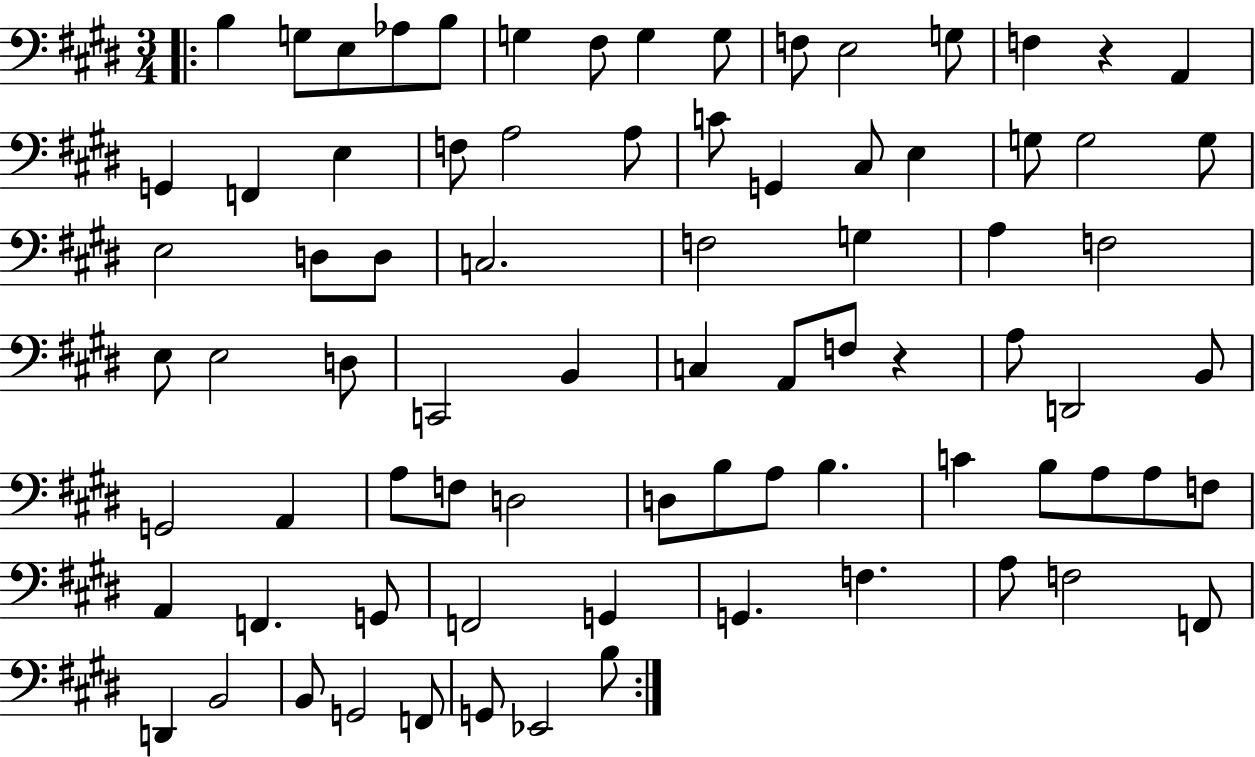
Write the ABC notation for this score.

X:1
T:
M:3/4
L:1/8
K:E clef=bass
|: B,2 =G, E, _A, B, | =G,2 F, =G,2 =G, | =F, E,4 =G, | =F,2 z2 A,,2 |
=G,,2 =F,,2 E,2 | =F, A,4 A, | =C =G,,2 ^C, E,2 | =G, =G,4 =G, |
E,4 =D, =D, | =C,6 | =F,4 =G,2 | A,2 =F,4 |
E, E,4 =D, | =C,,4 B,,2 | =C,2 A,, =F, z2 | A, =D,,4 B,, |
=G,,4 A,,2 | A, =F, =D,4 | =D, B, A, B,3 | =C2 B, A, A, =F, |
A,,2 =F,,3 =G,, | =F,,4 =G,,2 | =G,,3 =F,3 | A, =F,4 =F,, |
=D,,2 B,,4 | B,, =G,,4 =F,, | =G,, _E,,4 B, :|